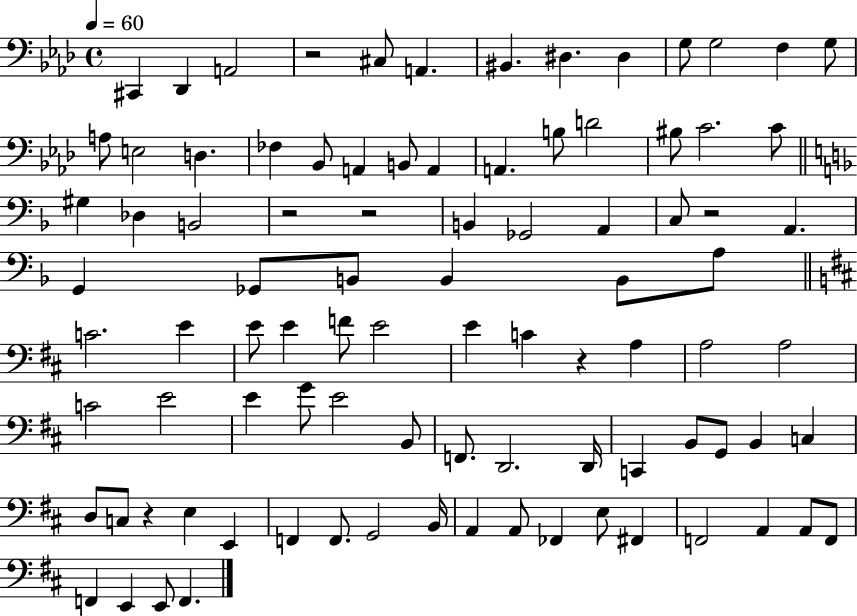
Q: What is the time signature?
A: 4/4